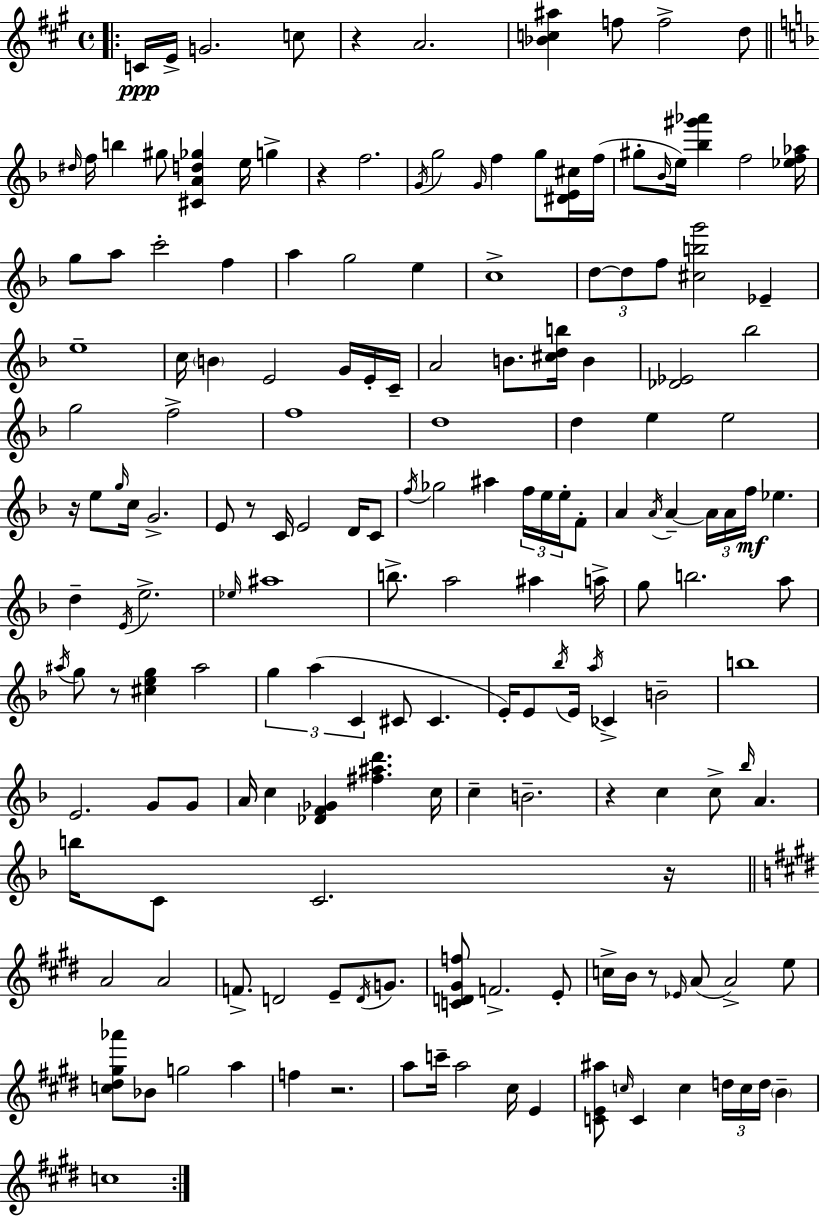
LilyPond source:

{
  \clef treble
  \time 4/4
  \defaultTimeSignature
  \key a \major
  \repeat volta 2 { \bar ".|:" c'16\ppp e'16-> g'2. c''8 | r4 a'2. | <bes' c'' ais''>4 f''8 f''2-> d''8 | \bar "||" \break \key f \major \grace { dis''16 } f''16 b''4 gis''8 <cis' a' d'' ges''>4 e''16 g''4-> | r4 f''2. | \acciaccatura { g'16 } g''2 \grace { g'16 } f''4 g''8 <dis' e' cis''>16 f''16( | gis''8-. \grace { bes'16 } e''16) <bes'' gis''' aes'''>4 f''2 <ees'' f'' aes''>16 | \break g''8 a''8 c'''2-. f''4 | a''4 g''2 e''4 | c''1-> | \tuplet 3/2 { d''8~ d''8 f''8 } <cis'' b'' g'''>2 ees'4-- | \break e''1-- | c''16 \parenthesize b'4 e'2 g'16 e'16-. c'16-- | a'2 b'8. <cis'' d'' b''>16 b'4 | <des' ees'>2 bes''2 | \break g''2 f''2-> | f''1 | d''1 | d''4 e''4 e''2 | \break r16 e''8 \grace { g''16 } c''16 g'2.-> | e'8 r8 c'16 e'2 d'16 c'8 | \acciaccatura { f''16 } ges''2 ais''4 \tuplet 3/2 { f''16 e''16 e''16-. } f'8-. | a'4 \acciaccatura { a'16 } a'4--~ \tuplet 3/2 { a'16 a'16 f''16\mf } ees''4. | \break d''4-- \acciaccatura { e'16 } e''2.-> | \grace { ees''16 } ais''1 | b''8.-> a''2 ais''4 a''16-> | g''8 b''2. a''8 | \break \acciaccatura { ais''16 } g''8 r8 <cis'' e'' g''>4 ais''2 | \tuplet 3/2 { g''4 a''4( c'4 } cis'8 cis'4. | e'16-.) e'8 \acciaccatura { bes''16 } e'16 \acciaccatura { a''16 } ces'4-> b'2-- | b''1 | \break e'2. g'8 g'8 | a'16 c''4 <des' f' ges'>4 <fis'' ais'' d'''>4. c''16 | c''4-- b'2.-- | r4 c''4 c''8-> \grace { bes''16 } a'4. | \break b''16 c'8 c'2. r16 | \bar "||" \break \key e \major a'2 a'2 | f'8.-> d'2 e'8-- \acciaccatura { d'16 } g'8. | <c' d' gis' f''>8 f'2.-> e'8-. | c''16-> b'16 r8 \grace { ees'16 }( a'8 a'2->) e''8 | \break <c'' dis'' gis'' aes'''>8 bes'8 g''2 a''4 | f''4 r2. | a''8 c'''16-- a''2 cis''16 e'4 | <c' e' ais''>8 \grace { c''16 } c'4 c''4 \tuplet 3/2 { d''16 c''16 d''16 } \parenthesize b'4-- | \break c''1 | }
}